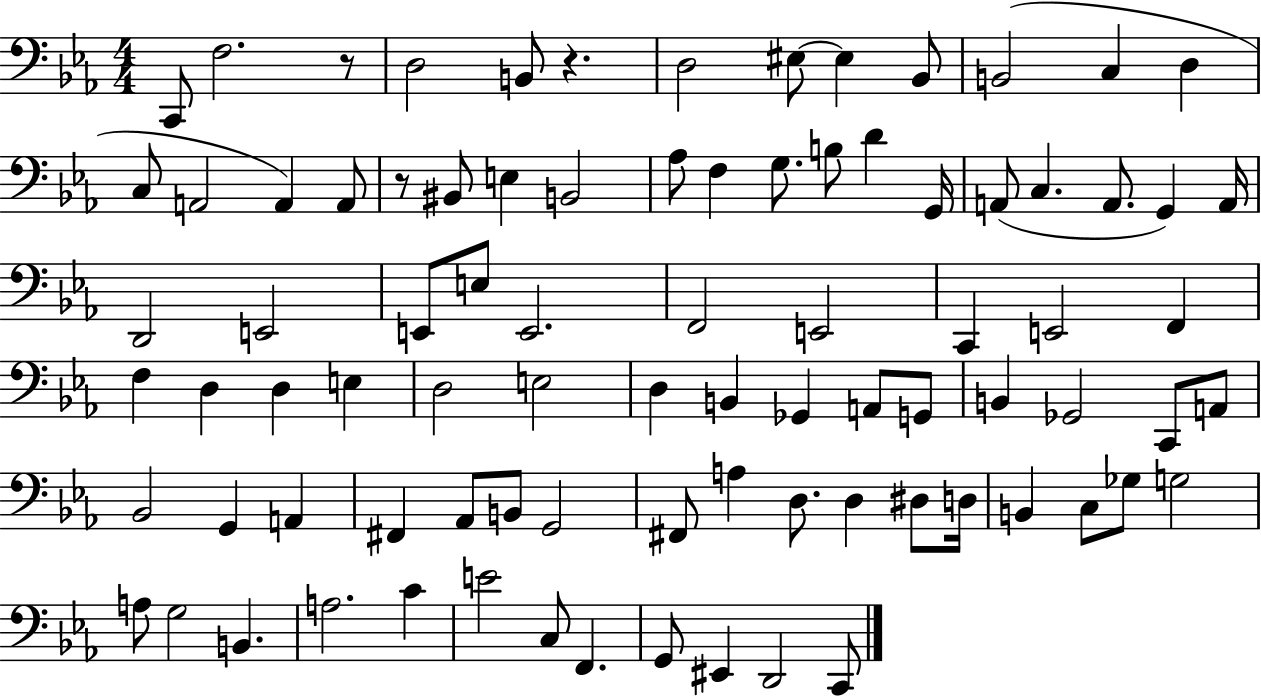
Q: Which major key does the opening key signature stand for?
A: Eb major